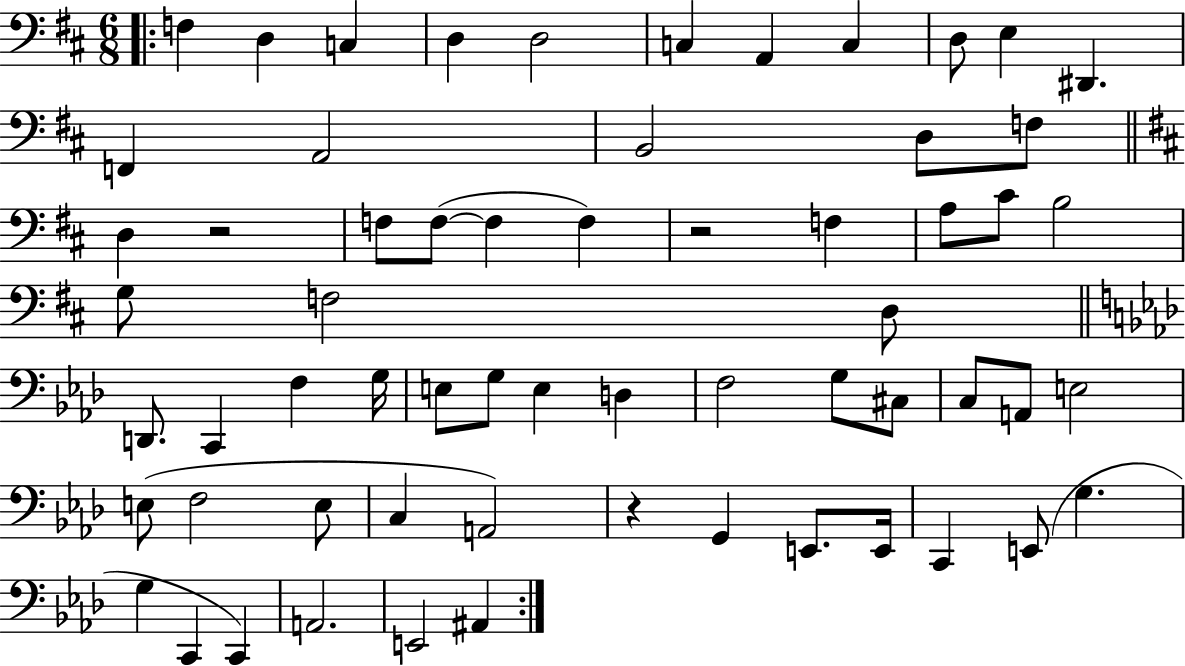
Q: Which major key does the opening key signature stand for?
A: D major